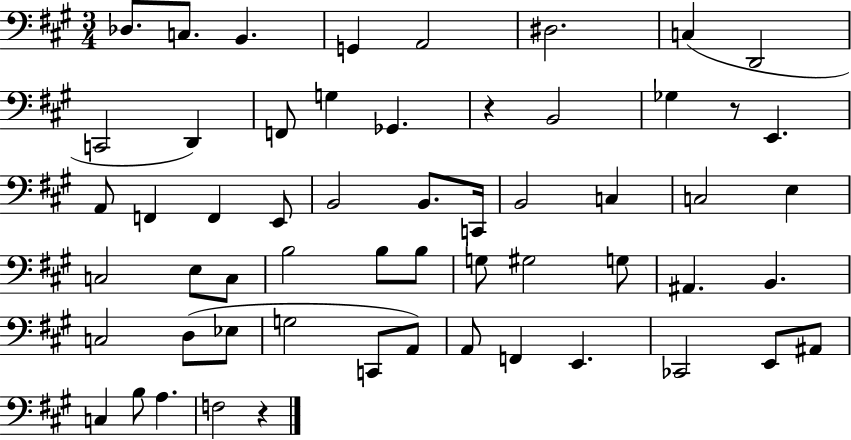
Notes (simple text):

Db3/e. C3/e. B2/q. G2/q A2/h D#3/h. C3/q D2/h C2/h D2/q F2/e G3/q Gb2/q. R/q B2/h Gb3/q R/e E2/q. A2/e F2/q F2/q E2/e B2/h B2/e. C2/s B2/h C3/q C3/h E3/q C3/h E3/e C3/e B3/h B3/e B3/e G3/e G#3/h G3/e A#2/q. B2/q. C3/h D3/e Eb3/e G3/h C2/e A2/e A2/e F2/q E2/q. Cb2/h E2/e A#2/e C3/q B3/e A3/q. F3/h R/q